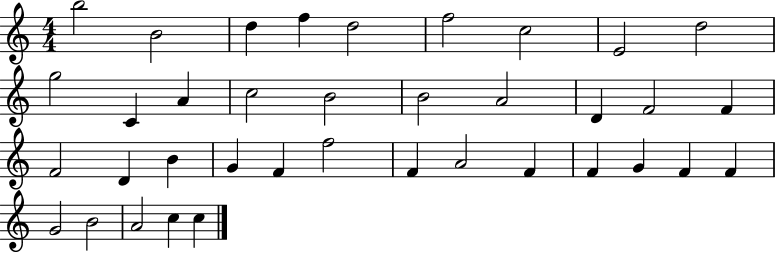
{
  \clef treble
  \numericTimeSignature
  \time 4/4
  \key c \major
  b''2 b'2 | d''4 f''4 d''2 | f''2 c''2 | e'2 d''2 | \break g''2 c'4 a'4 | c''2 b'2 | b'2 a'2 | d'4 f'2 f'4 | \break f'2 d'4 b'4 | g'4 f'4 f''2 | f'4 a'2 f'4 | f'4 g'4 f'4 f'4 | \break g'2 b'2 | a'2 c''4 c''4 | \bar "|."
}